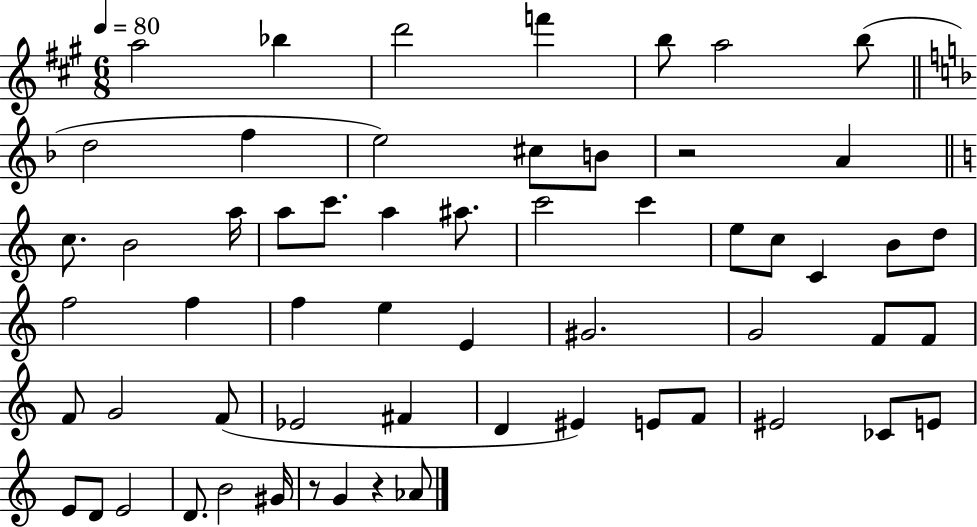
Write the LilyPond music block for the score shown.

{
  \clef treble
  \numericTimeSignature
  \time 6/8
  \key a \major
  \tempo 4 = 80
  a''2 bes''4 | d'''2 f'''4 | b''8 a''2 b''8( | \bar "||" \break \key f \major d''2 f''4 | e''2) cis''8 b'8 | r2 a'4 | \bar "||" \break \key a \minor c''8. b'2 a''16 | a''8 c'''8. a''4 ais''8. | c'''2 c'''4 | e''8 c''8 c'4 b'8 d''8 | \break f''2 f''4 | f''4 e''4 e'4 | gis'2. | g'2 f'8 f'8 | \break f'8 g'2 f'8( | ees'2 fis'4 | d'4 eis'4) e'8 f'8 | eis'2 ces'8 e'8 | \break e'8 d'8 e'2 | d'8. b'2 gis'16 | r8 g'4 r4 aes'8 | \bar "|."
}